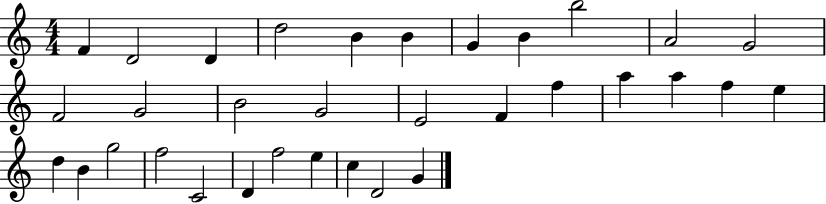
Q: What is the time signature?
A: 4/4